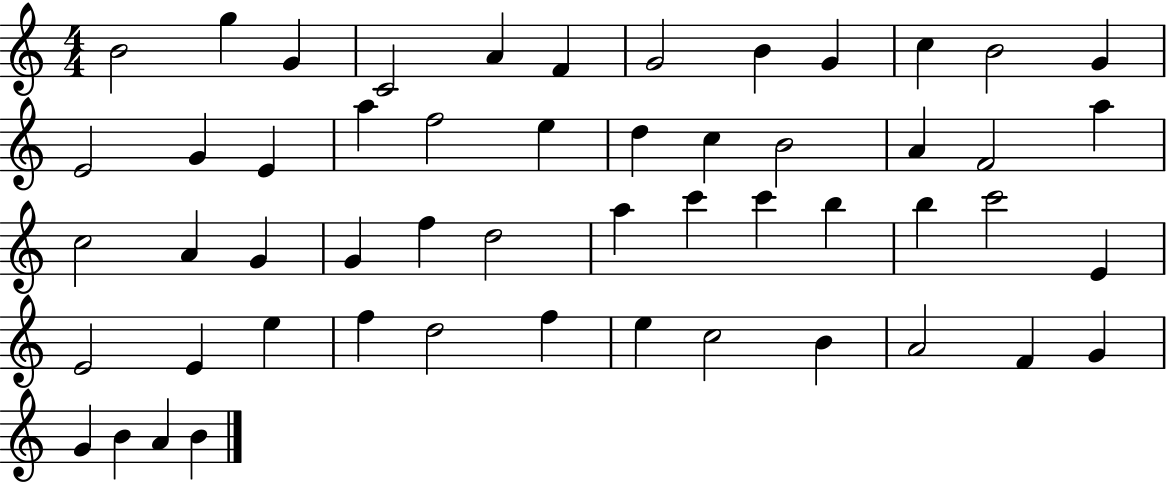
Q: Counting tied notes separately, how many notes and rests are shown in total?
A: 53